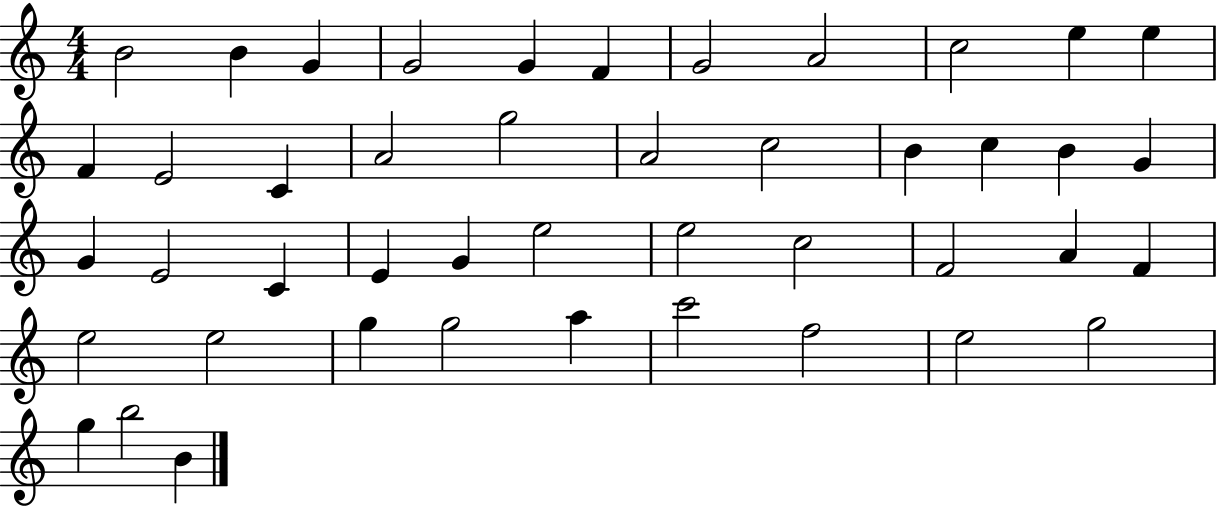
{
  \clef treble
  \numericTimeSignature
  \time 4/4
  \key c \major
  b'2 b'4 g'4 | g'2 g'4 f'4 | g'2 a'2 | c''2 e''4 e''4 | \break f'4 e'2 c'4 | a'2 g''2 | a'2 c''2 | b'4 c''4 b'4 g'4 | \break g'4 e'2 c'4 | e'4 g'4 e''2 | e''2 c''2 | f'2 a'4 f'4 | \break e''2 e''2 | g''4 g''2 a''4 | c'''2 f''2 | e''2 g''2 | \break g''4 b''2 b'4 | \bar "|."
}